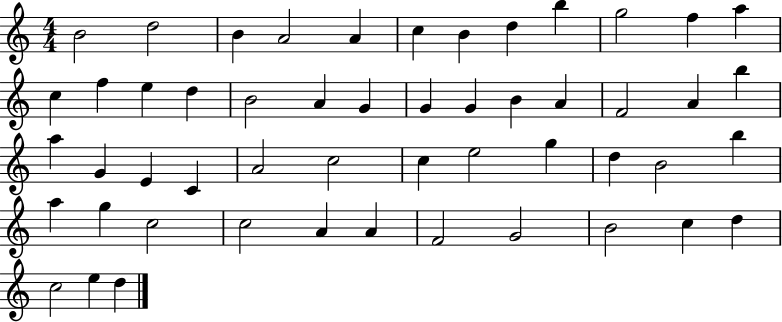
{
  \clef treble
  \numericTimeSignature
  \time 4/4
  \key c \major
  b'2 d''2 | b'4 a'2 a'4 | c''4 b'4 d''4 b''4 | g''2 f''4 a''4 | \break c''4 f''4 e''4 d''4 | b'2 a'4 g'4 | g'4 g'4 b'4 a'4 | f'2 a'4 b''4 | \break a''4 g'4 e'4 c'4 | a'2 c''2 | c''4 e''2 g''4 | d''4 b'2 b''4 | \break a''4 g''4 c''2 | c''2 a'4 a'4 | f'2 g'2 | b'2 c''4 d''4 | \break c''2 e''4 d''4 | \bar "|."
}